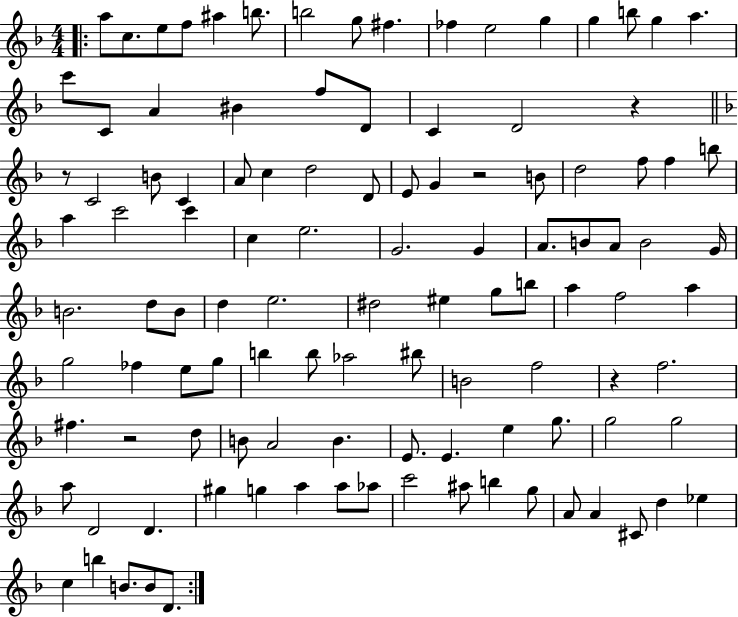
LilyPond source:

{
  \clef treble
  \numericTimeSignature
  \time 4/4
  \key f \major
  \repeat volta 2 { \bar ".|:" a''8 c''8. e''8 f''8 ais''4 b''8. | b''2 g''8 fis''4. | fes''4 e''2 g''4 | g''4 b''8 g''4 a''4. | \break c'''8 c'8 a'4 bis'4 f''8 d'8 | c'4 d'2 r4 | \bar "||" \break \key f \major r8 c'2 b'8 c'4 | a'8 c''4 d''2 d'8 | e'8 g'4 r2 b'8 | d''2 f''8 f''4 b''8 | \break a''4 c'''2 c'''4 | c''4 e''2. | g'2. g'4 | a'8. b'8 a'8 b'2 g'16 | \break b'2. d''8 b'8 | d''4 e''2. | dis''2 eis''4 g''8 b''8 | a''4 f''2 a''4 | \break g''2 fes''4 e''8 g''8 | b''4 b''8 aes''2 bis''8 | b'2 f''2 | r4 f''2. | \break fis''4. r2 d''8 | b'8 a'2 b'4. | e'8. e'4. e''4 g''8. | g''2 g''2 | \break a''8 d'2 d'4. | gis''4 g''4 a''4 a''8 aes''8 | c'''2 ais''8 b''4 g''8 | a'8 a'4 cis'8 d''4 ees''4 | \break c''4 b''4 b'8. b'8 d'8. | }
}